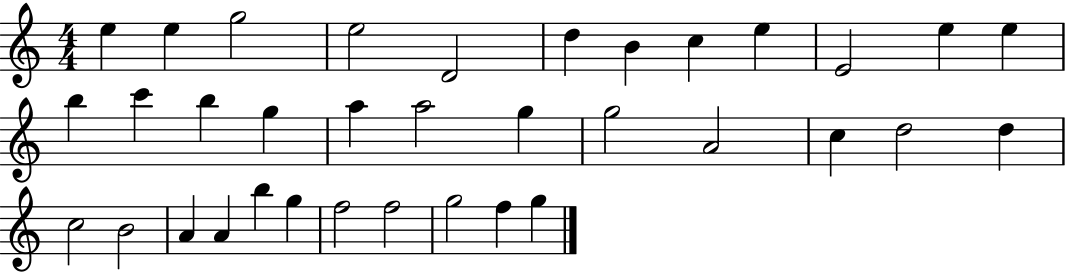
E5/q E5/q G5/h E5/h D4/h D5/q B4/q C5/q E5/q E4/h E5/q E5/q B5/q C6/q B5/q G5/q A5/q A5/h G5/q G5/h A4/h C5/q D5/h D5/q C5/h B4/h A4/q A4/q B5/q G5/q F5/h F5/h G5/h F5/q G5/q